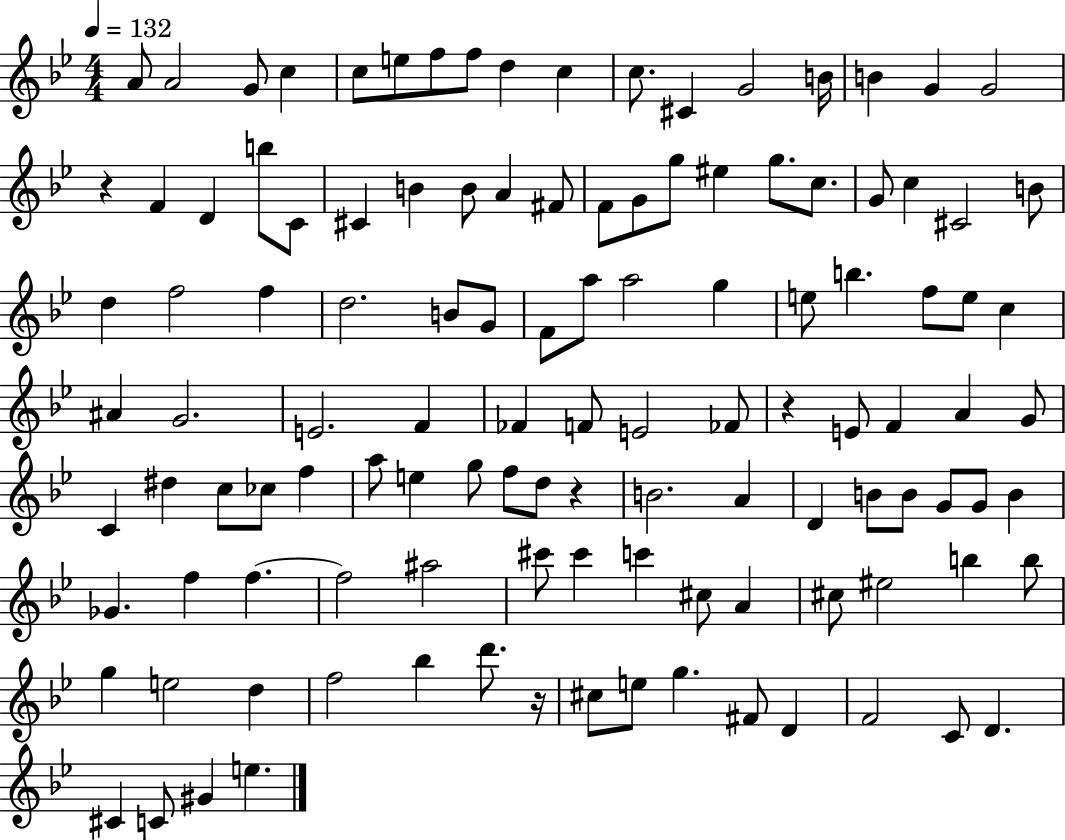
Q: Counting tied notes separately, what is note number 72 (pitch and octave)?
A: F5